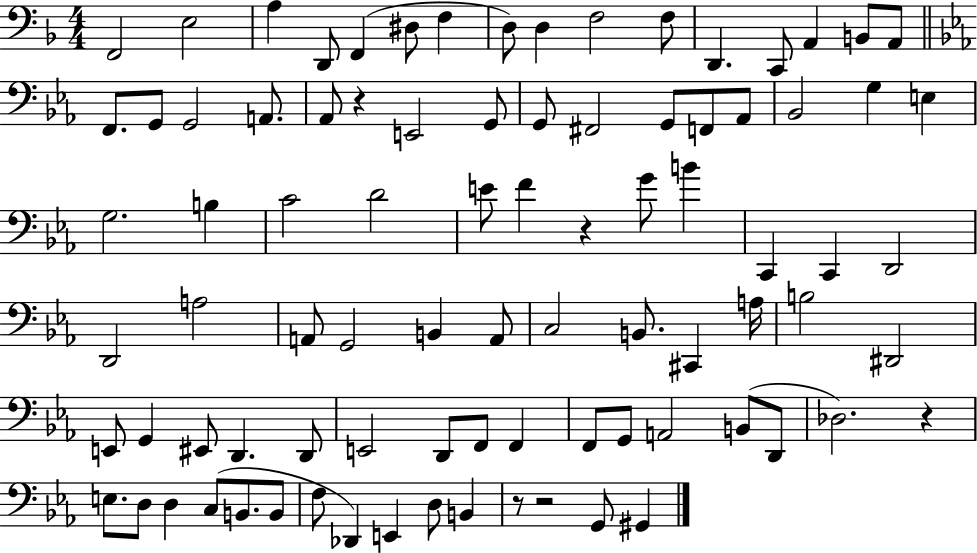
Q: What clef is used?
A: bass